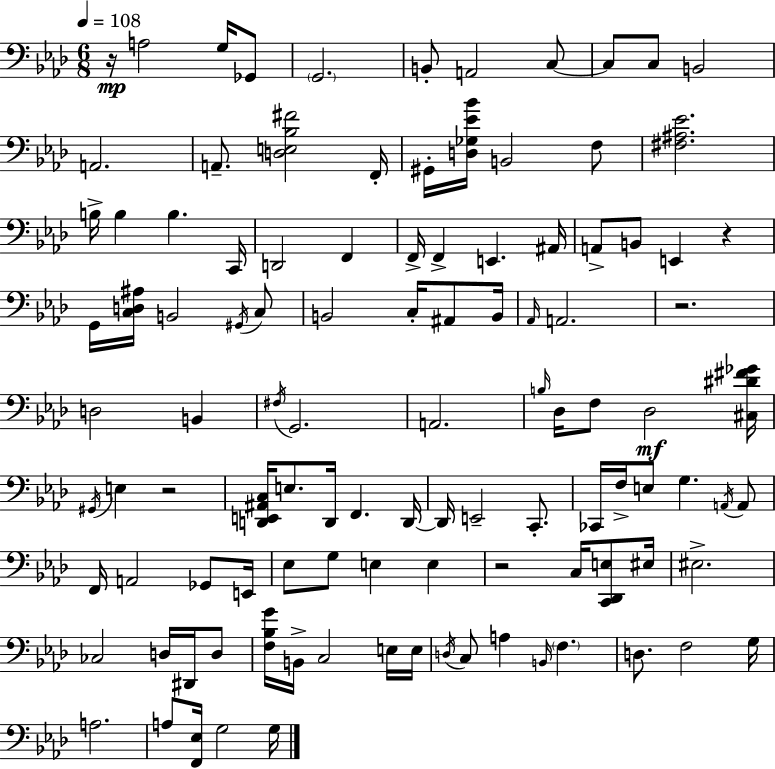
X:1
T:
M:6/8
L:1/8
Q:1/4=108
K:Fm clef=bass
!mp!z/2 =A,4 G,/2 _G,, | G,,6 | .=B,, =A,,4 C,- | C, C, =B,,4 |
=A,,6 | !tenuto!=A,,3/2 [=D,=E,B,^F]4 .=F,,/2 | .^G,,/2 [=D,_G,EB]/2 =B,,4 F, | [^F,^A,E]6 |
!accent!=B,/2 =B,2 =B,3 C,,/2 | =D,,4 F,,2 | !accent!F,,/2 !accent!F,,2 =E,,3 ^A,,/2 | !accent!=A,, =B,, =E,,2 z2 |
G,,/2 [C,=D,^A,]/2 =B,,4 {/^G,,/2} C, | =B,,4 .C,/2 ^A,, =B,,/2 | {A,,/2} =A,,6 | z6 |
=D,4 =B,,2 | {/^F,/2} G,,6 | =A,,6 | {=B,/2} D,/2 F, !mf!D,4 [^C,^D^F_G]/2 |
{/^G,,/2} =E,2 z4 | [=D,,=E,,^A,,C,]/2 =E,3/2 =D,,/2 F,,3 =D,,/2- | =D,,/2 !tenuto!=E,,4 .C,,3/2 | _C,,/2 !accent!F,/2 =E, G,3 {/=A,,/2} =A,, |
F,,/2 =A,,4 _G,, =E,,/2 | E, G, =E,2 =E,2 | z4 C,/2 [C,,D,,=E,] ^E,/2 | !accent!^E,6 |
_C,4 =D,/2 ^D,,/2 =D, | [F,B,G]/2 !accent!=B,,/2 C,4 =E,/2 =E,/2 | {/=D,/2} C, =A,2 {=B,,/2} F,3 | =D,3/2 F,4 G,/2 |
=A,6 | =A, [F,,E,]/2 G,4 G,/2 |]